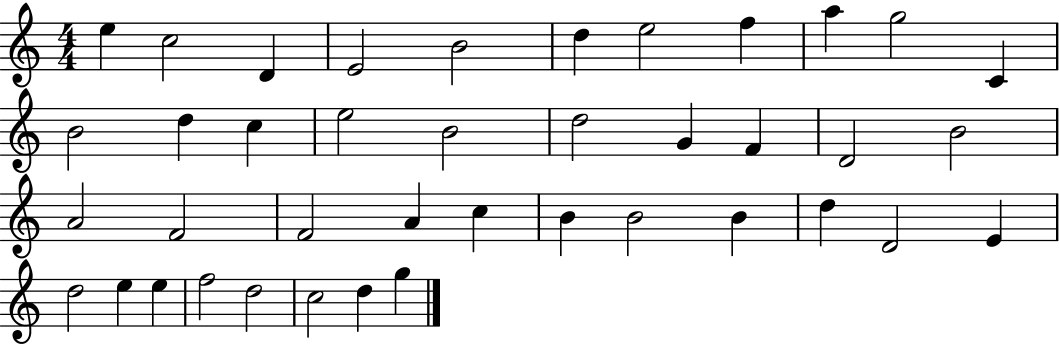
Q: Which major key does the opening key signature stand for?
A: C major